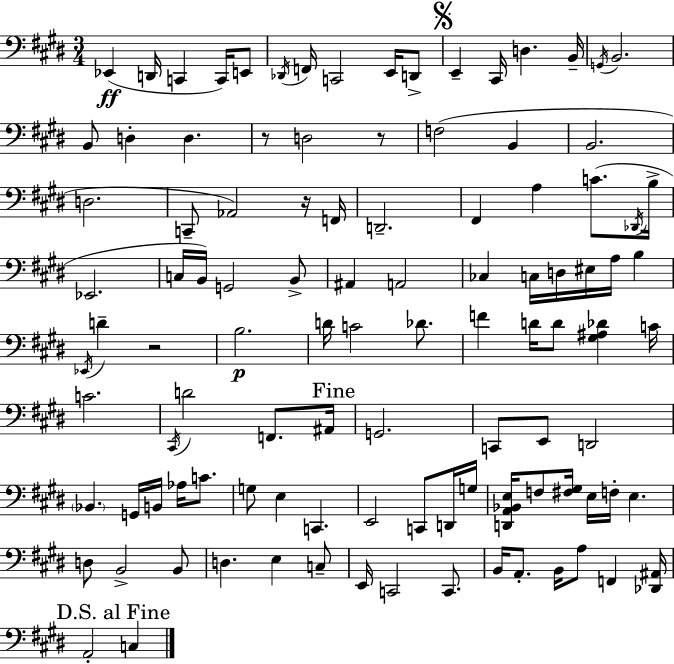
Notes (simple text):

Eb2/q D2/s C2/q C2/s E2/e {Db2/s} F2/s C2/h E2/s D2/e E2/q C#2/s D3/q. B2/s {G2/s} B2/h. B2/e D3/q D3/q. R/e D3/h R/e F3/h B2/q B2/h. D3/h. C2/e Ab2/h R/s F2/s D2/h. F#2/q A3/q C4/e. {Db2/s} B3/s Eb2/h. C3/s B2/s G2/h B2/e A#2/q A2/h Cb3/q C3/s D3/s E#3/s A3/s B3/q {Eb2/s} D4/q R/h B3/h. D4/s C4/h Db4/e. F4/q D4/s D4/e [G#3,A#3,Db4]/q C4/s C4/h. {C#2/s} D4/h F2/e. A#2/s G2/h. C2/e E2/e D2/h Bb2/q. G2/s B2/s Ab3/s C4/e. G3/e E3/q C2/q. E2/h C2/e D2/s G3/s [D2,A2,Bb2,E3]/s F3/e [F#3,G#3]/s E3/s F3/s E3/q. D3/e B2/h B2/e D3/q. E3/q C3/e E2/s C2/h C2/e. B2/s A2/e. B2/s A3/e F2/q [Db2,A#2]/s A2/h C3/q